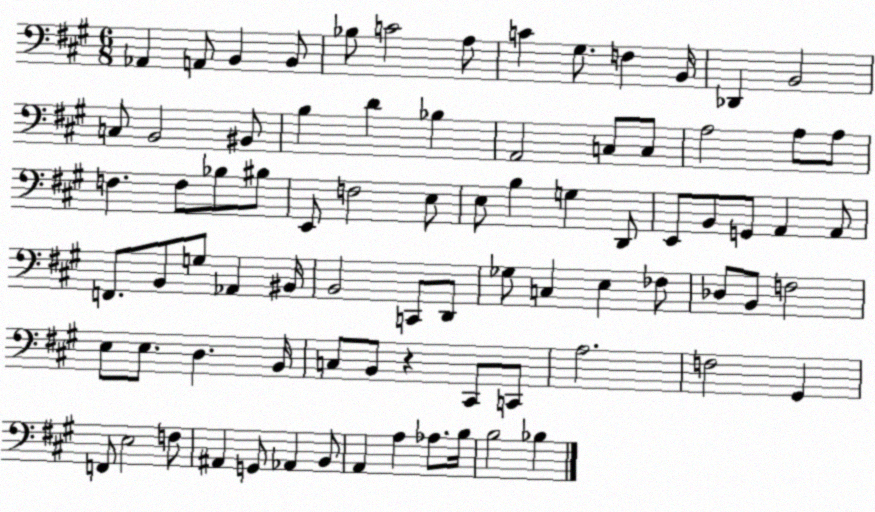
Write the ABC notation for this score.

X:1
T:
M:6/8
L:1/8
K:A clef=bass
_A,,2 =A,, B,,2 B,, | _B, =C4 A, | =C2 G,3/2 =F,2 B,,/2 | _D,,2 B,,4 |
=C, B,,4 ^B,, | B,2 D2 _B,2 | A,,4 =C, =C, | A,4 A, A, |
=F,3 =F, _B, ^B, | E,, =F,4 E, | E, B,2 =G,2 D,, | E,, B,, =G,, A,,2 A,, |
=F,,3/2 B,, =G, _A,,2 ^B,,/2 | B,,4 =C,, D,, | _G, =C,2 E,2 _F, | _D, B,, =F,4 |
E, E,3/2 D,3 B,,/2 | =C, B,, z2 ^C,, =C,, | A,6 | =F,4 G,,2 |
=F,, E,4 =F, | ^A,,2 =G,, _A,,2 B,, | A,,2 A,2 _A,3/2 B,/2 | B,4 _B,2 |]